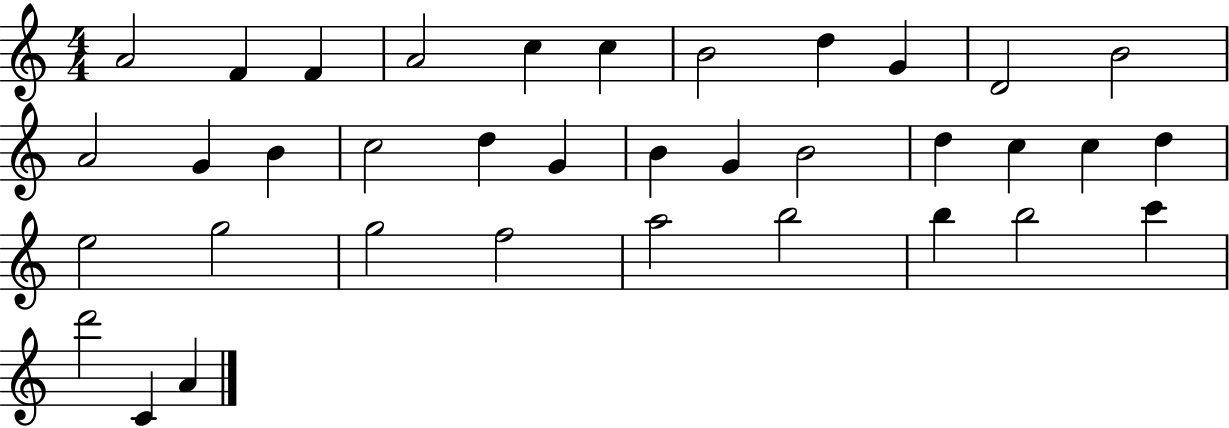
A4/h F4/q F4/q A4/h C5/q C5/q B4/h D5/q G4/q D4/h B4/h A4/h G4/q B4/q C5/h D5/q G4/q B4/q G4/q B4/h D5/q C5/q C5/q D5/q E5/h G5/h G5/h F5/h A5/h B5/h B5/q B5/h C6/q D6/h C4/q A4/q